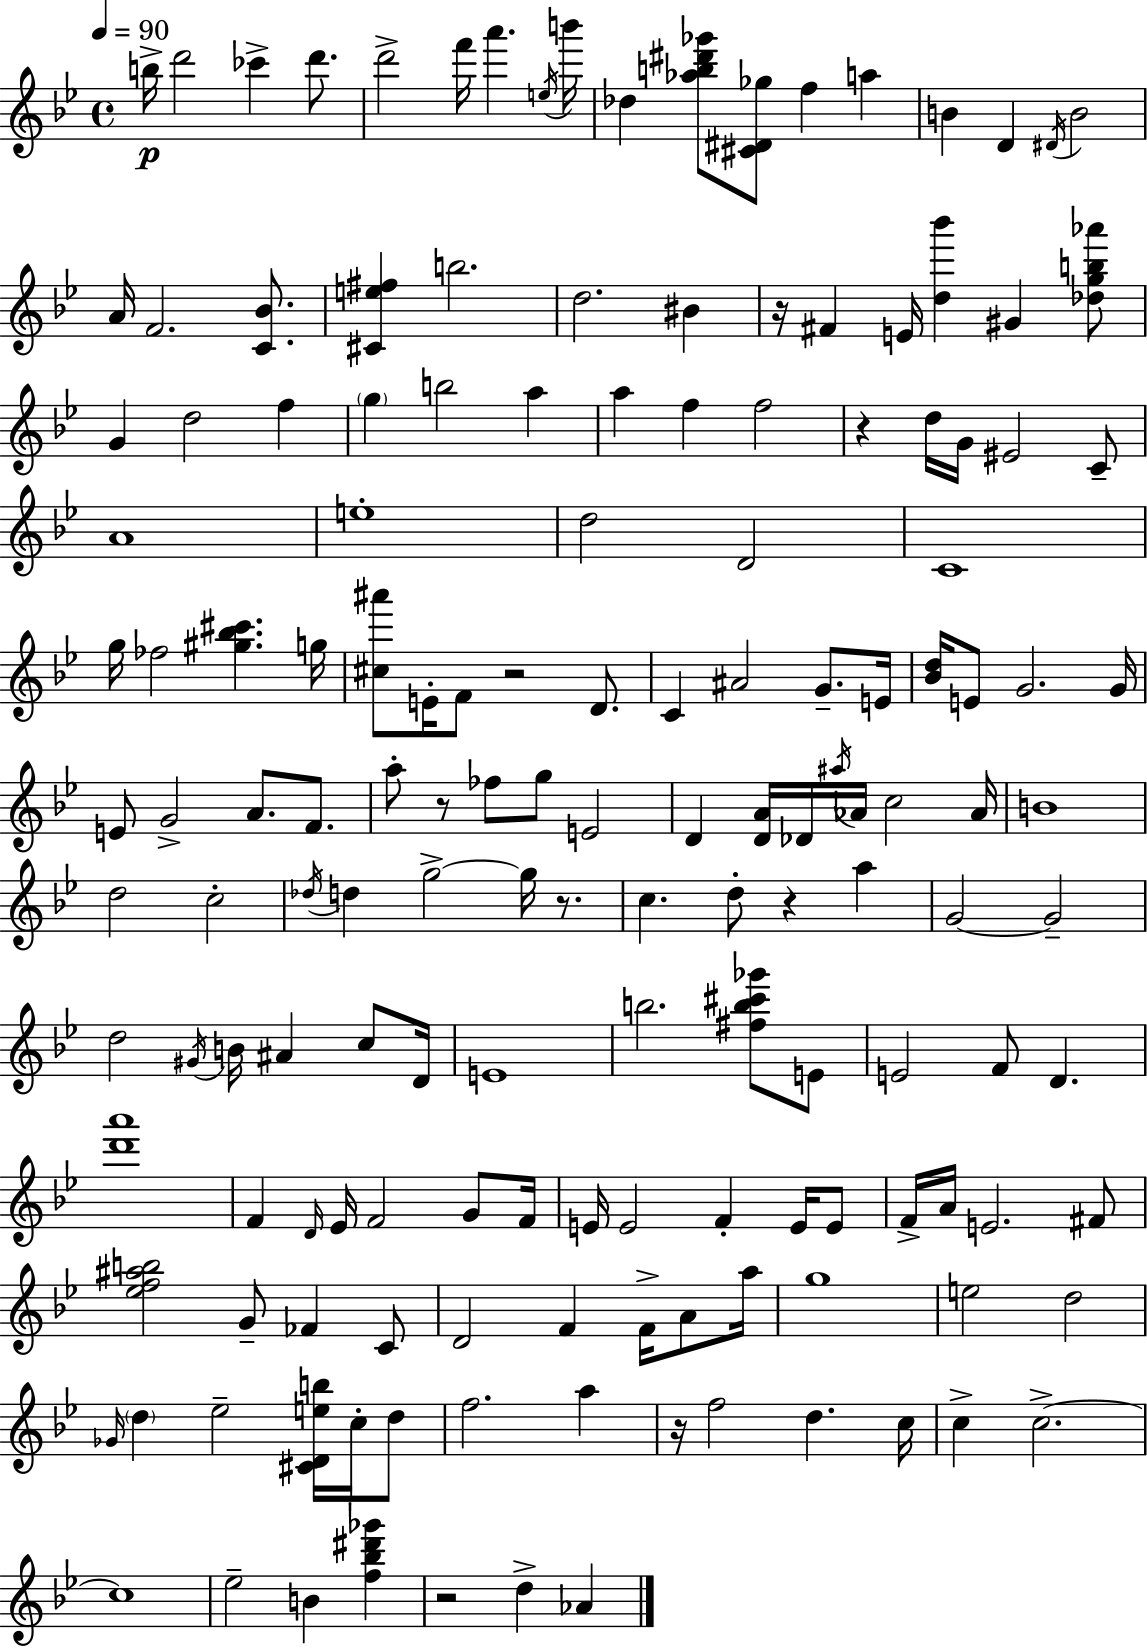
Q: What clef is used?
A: treble